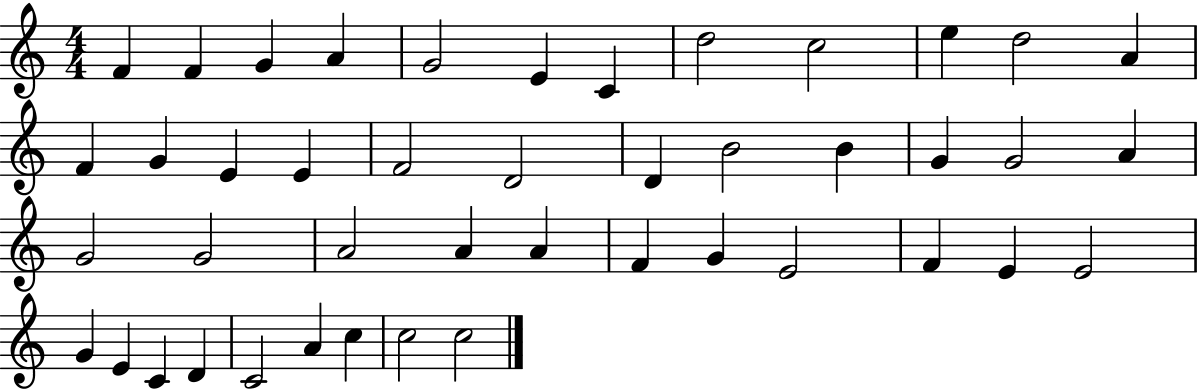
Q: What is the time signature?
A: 4/4